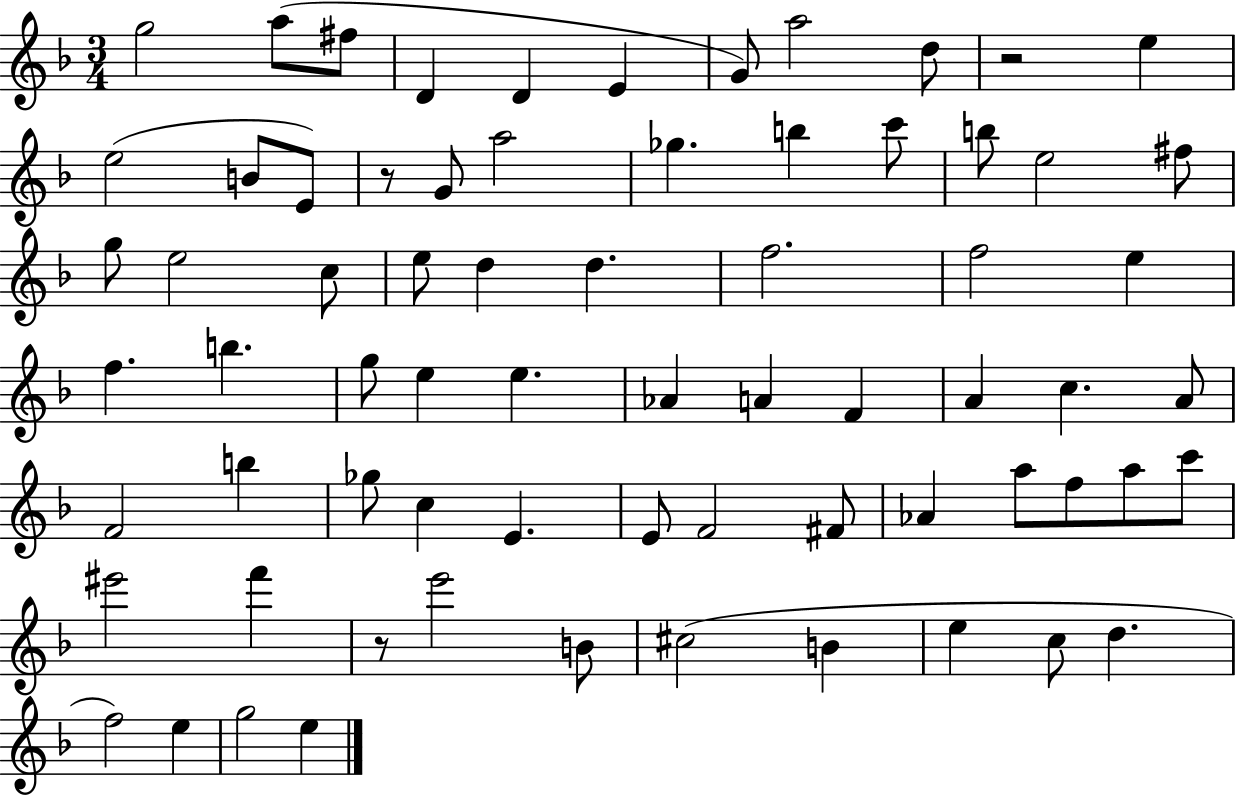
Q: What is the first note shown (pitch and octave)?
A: G5